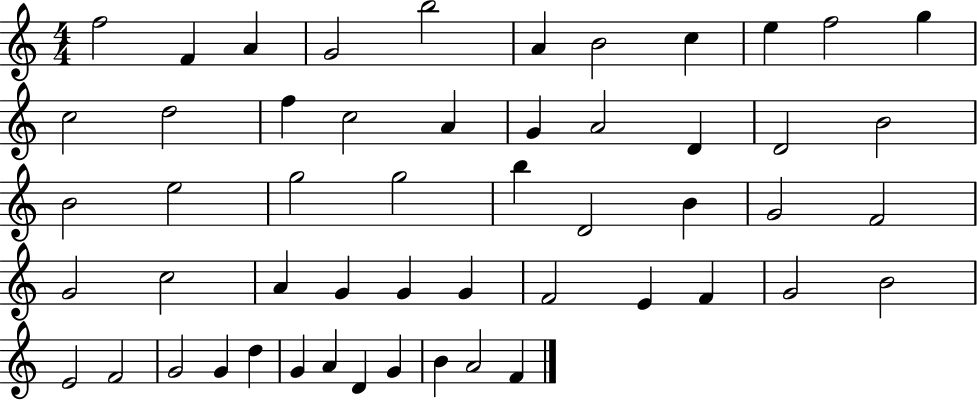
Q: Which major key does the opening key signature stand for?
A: C major